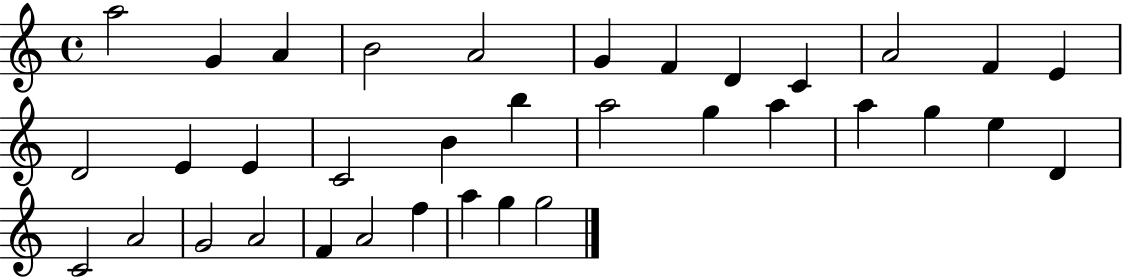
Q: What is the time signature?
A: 4/4